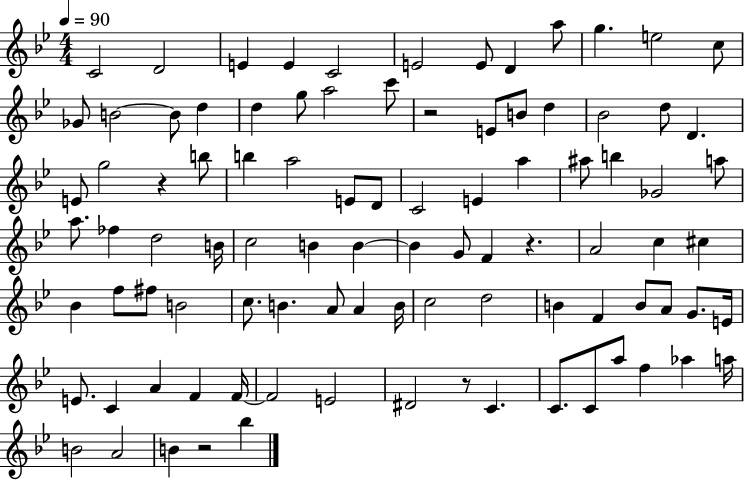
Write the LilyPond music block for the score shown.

{
  \clef treble
  \numericTimeSignature
  \time 4/4
  \key bes \major
  \tempo 4 = 90
  c'2 d'2 | e'4 e'4 c'2 | e'2 e'8 d'4 a''8 | g''4. e''2 c''8 | \break ges'8 b'2~ b'8 d''4 | d''4 g''8 a''2 c'''8 | r2 e'8 b'8 d''4 | bes'2 d''8 d'4. | \break e'8 g''2 r4 b''8 | b''4 a''2 e'8 d'8 | c'2 e'4 a''4 | ais''8 b''4 ges'2 a''8 | \break a''8. fes''4 d''2 b'16 | c''2 b'4 b'4~ | b'4 g'8 f'4 r4. | a'2 c''4 cis''4 | \break bes'4 f''8 fis''8 b'2 | c''8. b'4. a'8 a'4 b'16 | c''2 d''2 | b'4 f'4 b'8 a'8 g'8. e'16 | \break e'8. c'4 a'4 f'4 f'16~ | f'2 e'2 | dis'2 r8 c'4. | c'8. c'8 a''8 f''4 aes''4 a''16 | \break b'2 a'2 | b'4 r2 bes''4 | \bar "|."
}